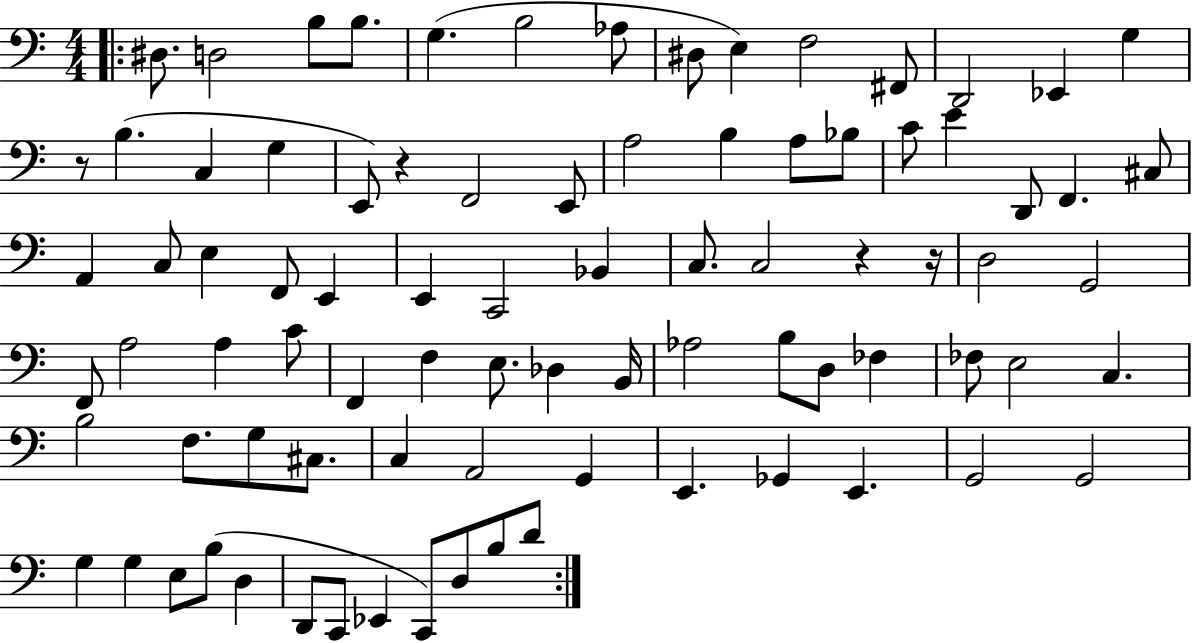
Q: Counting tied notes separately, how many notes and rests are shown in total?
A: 85